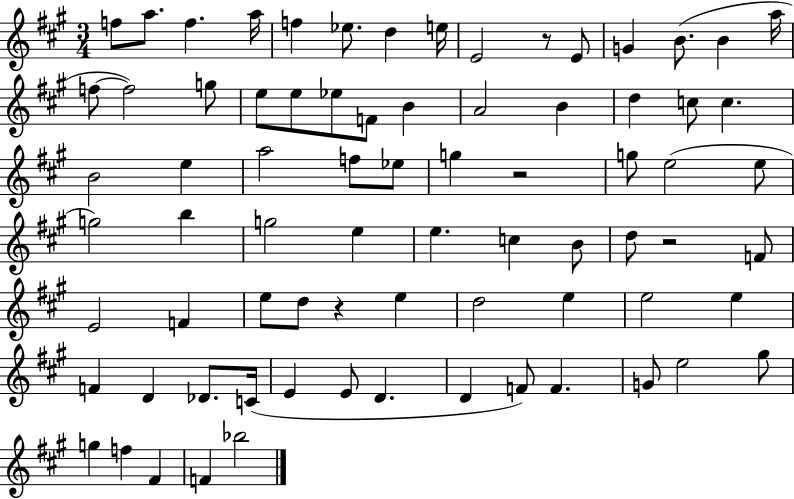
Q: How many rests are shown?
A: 4